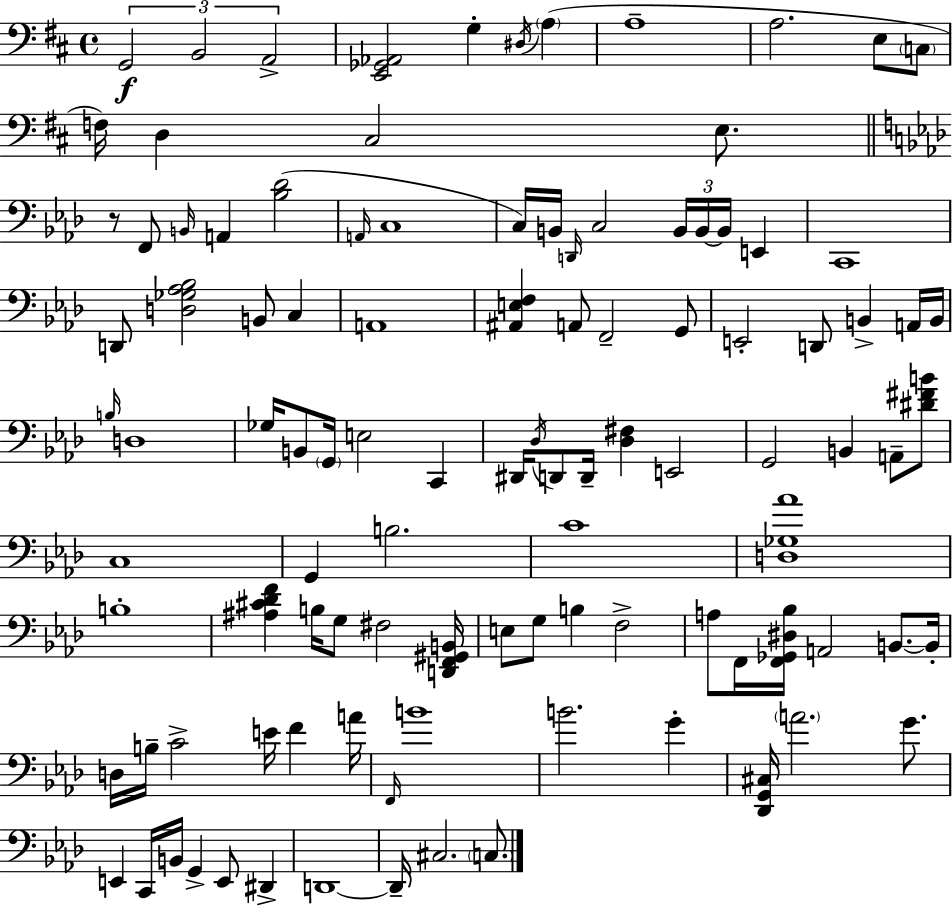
X:1
T:
M:C
L:1/8
K:D clef=bass
(3!f!G,,4 B,,4 !accent!A,,4 | [E,,_G,,_A,,]4 .=G,2 {/^D,/2} (=A,2 | !tenuto!A,8 | A,6 E, =C, |
=F,/2) D,2 C,4 E,3/2 ||
K:Ab clef=bass
z F,, {=B,,/2} =A,,2 ([_B,D]4 | {=A,,/2} C,8 | C,/2) =B,,/2 {=D,,/2} C,4 (3=B,,/2 =B,,/2- =B,,/2 =E,,2 | C,,8 |
=D,, [=D,_G,A,B,]4 =B,, C,2 | =A,,8 | [^A,,=E,F,]2 =A,, !tenuto!F,,4 G,, | .=E,,4 =D,, !accent!=B,,2 =A,,/2 =B,,/2 |
{=B,/2} =D,8 | _G,/2 =B,, =G,,/2 =E,4 C,,2 | ^D,,/2 {/_D,/2} =D,, !tenuto!=D,,/2 [_D,^F,]2 =E,,4 | G,,4 =B,,2 !tenuto!=A,, [^D^F=B] |
C,8 | G,,2 =B,6 | C8 | [=D,_G,A]8 |
.=B,8 | [^A,^CDF]2 =B,/2 G, ^F,4 [=D,,=F,,^G,,=B,,]/2 | =E, G, =B,2 !accent!F,4 | =A, F,,/2 [F,,_G,,^D,B,]/2 =A,,4 =B,,3/2- .=B,,/2 |
=D,/2 !tenuto!=B,/2 !accent!C4 =E/2 F2 =A/2 | {F,,/2} =B8 | =B6 .G2 | [D,,G,,^C,]/2 =A6 G3/2 |
=E,,2 C,,/2 =B,,/2 !accent!G,,2 =E,, !accent!^D,,2 | =D,,8- | !tenuto!=D,,/2 ^C,6 =C,3/2 |]